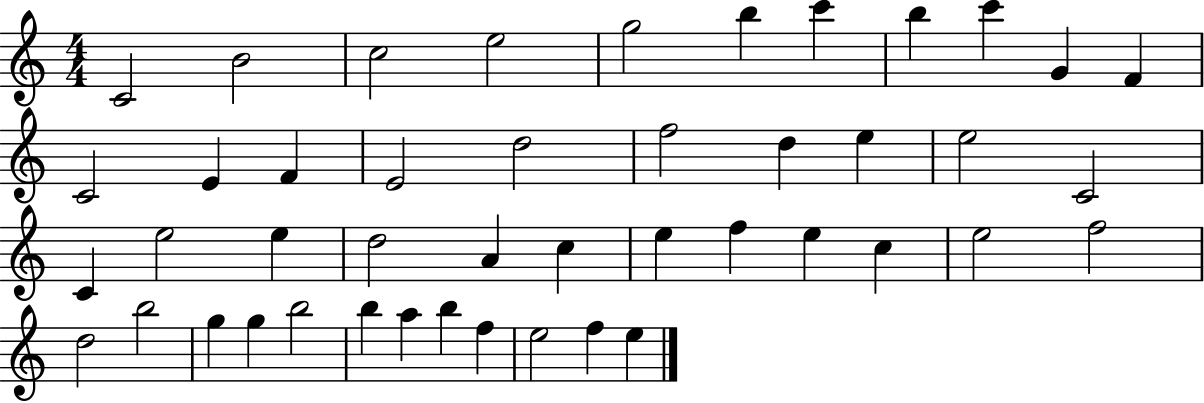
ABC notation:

X:1
T:
M:4/4
L:1/8
K:C
C4 B4 | c4 e4 | g4 b2 c'2 | b2 c'2 G2 F2 |
C4 E2 F2 | E4 d4 | f4 d2 e2 | e4 C4 |
C2 e4 e2 | d4 A2 c2 | e2 f2 e2 c2 | e4 f4 |
d4 b4 | g2 g2 b4 | b2 a2 b2 f2 | e4 f2 e2 |]